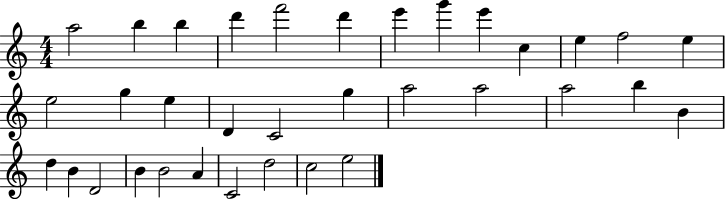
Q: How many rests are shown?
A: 0